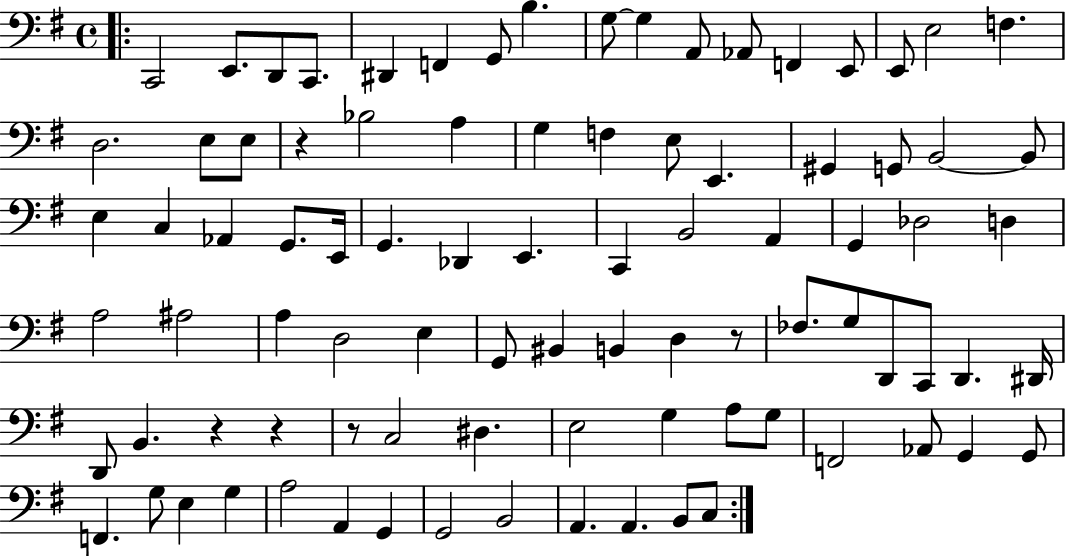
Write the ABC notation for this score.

X:1
T:
M:C
L:1/8
K:G clef=bass
|: C,,4 E,,3/2 D,, C,,3/2 | ^D,,2 =F,,2 G,, B,3 | G,- G,2 A,, _A,, =F,,2 E,, | E,, E,4 =F,3 |
D,6 E, E, | z2 _B,4 A,2 | G,2 =F,2 E, E,,3 | ^G,,2 =G,, B,,4- B,, |
E,2 C,2 _A,,2 G,,3/2 E,,/2 | G,,3 _D,,2 E,,3 | C,,2 B,,4 A,,2 | G,,2 _D,4 =D,2 |
A,4 ^A,4 | A,2 D,4 E,2 | G,, ^B,,2 =B,,2 D,2 z | _F,3/2 G, D,, C,, D,,3 ^D,,/2 |
D,, B,,3 z2 z2 | z C,4 ^D,3 | E,4 G,2 A, G, | =F,,4 _A,, G,,2 G,, |
=F,,3 G, E,2 G,2 | A,4 A,,2 G,,2 | G,,4 B,,4 | A,,3 A,,3 B,, C, :|